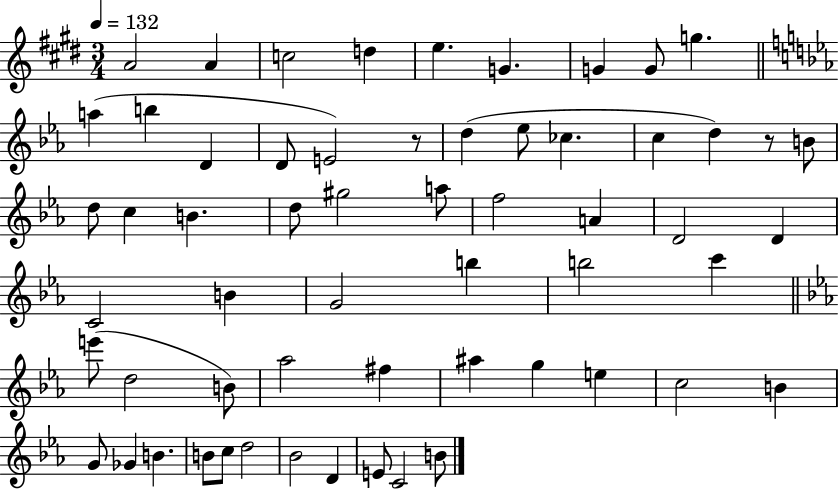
{
  \clef treble
  \numericTimeSignature
  \time 3/4
  \key e \major
  \tempo 4 = 132
  a'2 a'4 | c''2 d''4 | e''4. g'4. | g'4 g'8 g''4. | \break \bar "||" \break \key ees \major a''4( b''4 d'4 | d'8 e'2) r8 | d''4( ees''8 ces''4. | c''4 d''4) r8 b'8 | \break d''8 c''4 b'4. | d''8 gis''2 a''8 | f''2 a'4 | d'2 d'4 | \break c'2 b'4 | g'2 b''4 | b''2 c'''4 | \bar "||" \break \key ees \major e'''8( d''2 b'8) | aes''2 fis''4 | ais''4 g''4 e''4 | c''2 b'4 | \break g'8 ges'4 b'4. | b'8 c''8 d''2 | bes'2 d'4 | e'8 c'2 b'8 | \break \bar "|."
}